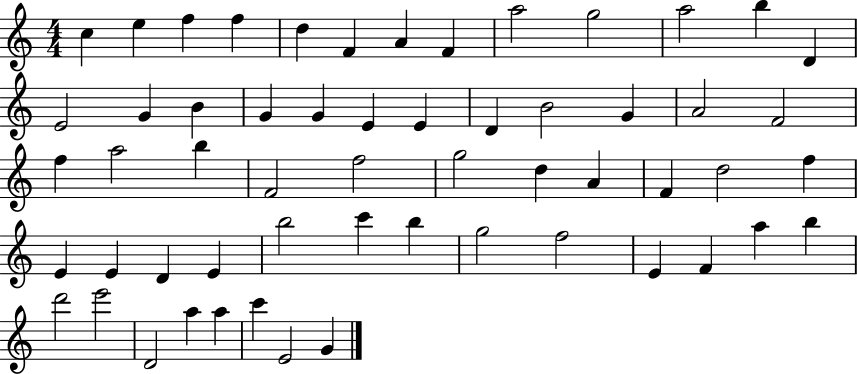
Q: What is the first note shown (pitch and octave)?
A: C5